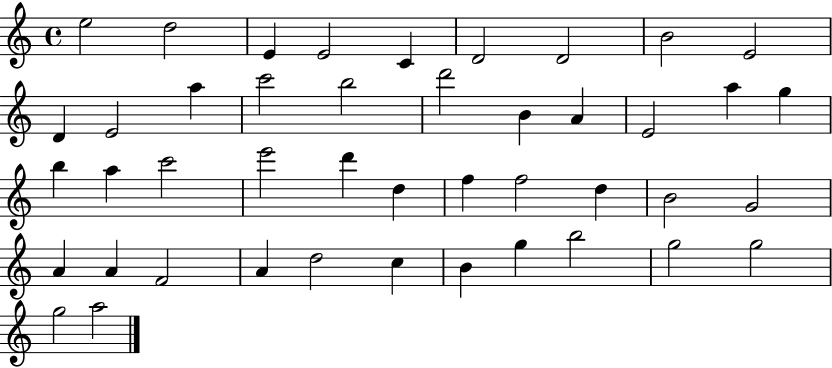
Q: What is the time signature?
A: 4/4